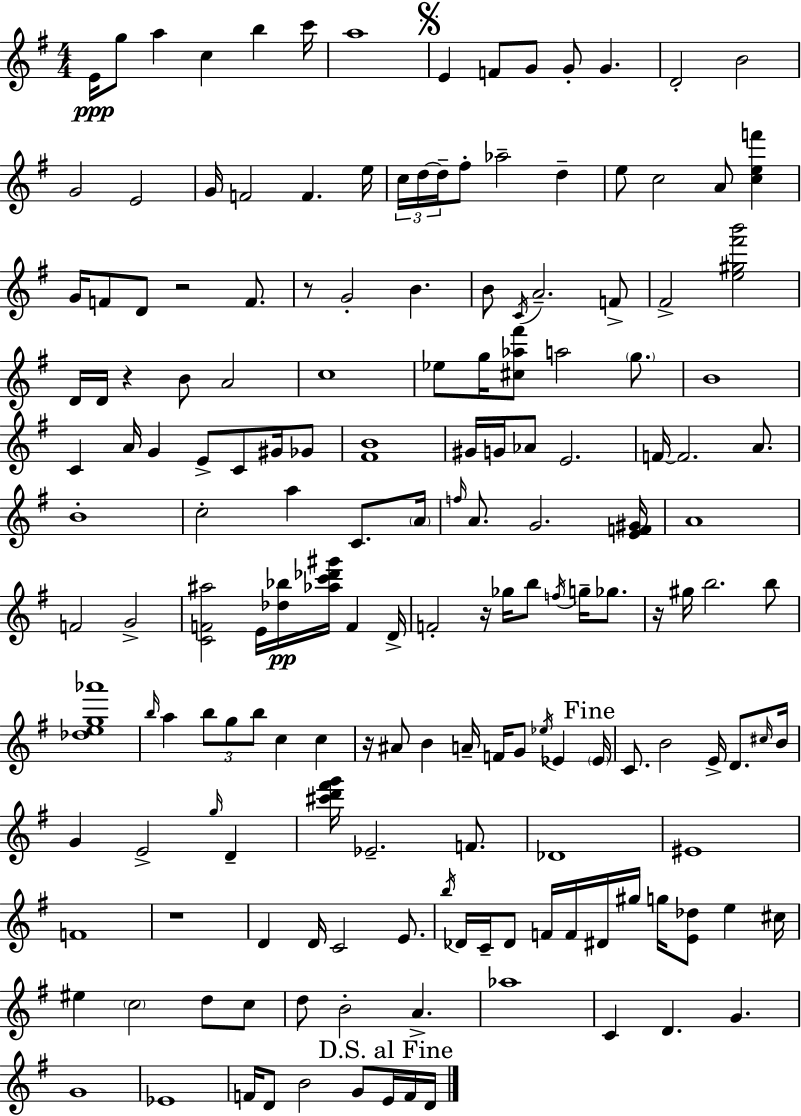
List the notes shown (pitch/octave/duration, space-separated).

E4/s G5/e A5/q C5/q B5/q C6/s A5/w E4/q F4/e G4/e G4/e G4/q. D4/h B4/h G4/h E4/h G4/s F4/h F4/q. E5/s 3(C5/s D5/s D5/s) F#5/e Ab5/h D5/q E5/e C5/h A4/e [C5,E5,F6]/q G4/s F4/e D4/e R/h F4/e. R/e G4/h B4/q. B4/e {C4/s} A4/h. F4/e F#4/h [E5,G#5,F#6,B6]/h D4/s D4/s R/q B4/e A4/h C5/w Eb5/e G5/s [C#5,Ab5,F#6]/e A5/h G5/e. B4/w C4/q A4/s G4/q E4/e C4/e G#4/s Gb4/e [F#4,B4]/w G#4/s G4/s Ab4/e E4/h. F4/s F4/h. A4/e. B4/w C5/h A5/q C4/e. A4/s {F5/s} A4/e. G4/h. [E4,F4,G#4]/s A4/w F4/h G4/h [C4,F4,A#5]/h E4/s [Db5,Bb5]/s [Ab5,C6,Db6,G#6]/s F4/q D4/s F4/h R/s Gb5/s B5/e {F5/s} G5/s Gb5/e. R/s G#5/s B5/h. B5/e [Db5,E5,G5,Ab6]/w {B5/s} A5/q 3(B5/e G5/e B5/e) C5/q C5/q R/s A#4/e B4/q A4/s F4/s G4/e {Eb5/s} Eb4/q Eb4/s C4/e. B4/h E4/s D4/e. {C#5/s} B4/s G4/q E4/h {G5/s} D4/q [C#6,D6,F#6,G6]/s Eb4/h. F4/e. Db4/w E#4/w F4/w R/w D4/q D4/s C4/h E4/e. {B5/s} Db4/s C4/s Db4/e F4/s F4/s D#4/s G#5/s G5/s [E4,Db5]/e E5/q C#5/s E#5/q C5/h D5/e C5/e D5/e B4/h A4/q. Ab5/w C4/q D4/q. G4/q. G4/w Eb4/w F4/s D4/e B4/h G4/e E4/s F4/s D4/s